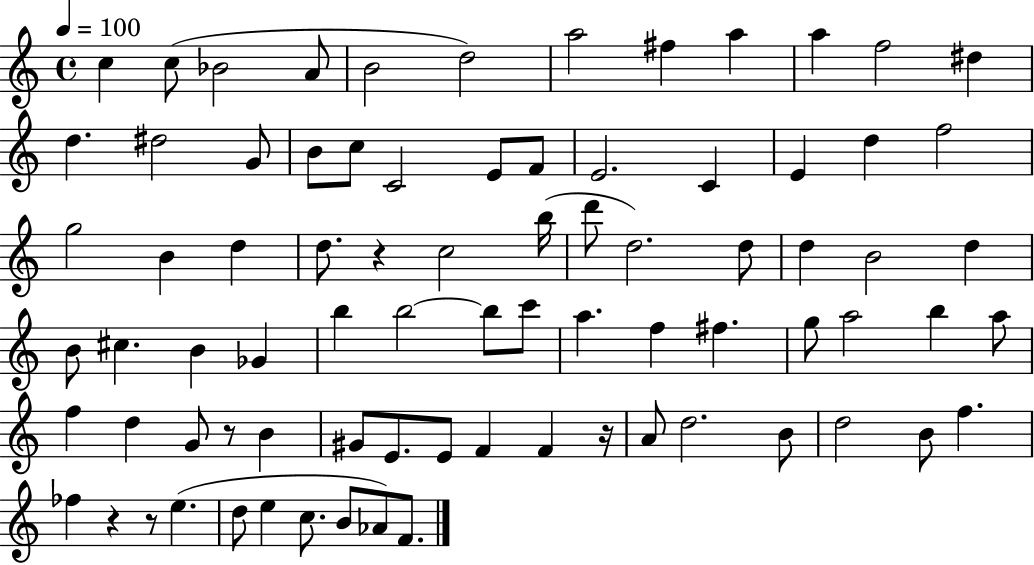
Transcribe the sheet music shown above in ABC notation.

X:1
T:
M:C
L:1/8
Q:1/4=100
K:C
c2 (c _B4 A | B4 d4) | a4 ^f2 a2 | a2 f4 ^d2 |
d3 ^d4 G | B c C4 E F | E6 C2 | E2 d2 f4 |
g4 B2 d2 | d3/2 z2 c4 (b/2 | d' d6) d | d2 B4 d2 |
B ^c3 B2 _G2 | b2 b4- b c' | a3 f2 ^f3 | g a4 b2 a |
f2 d2 G z B2 | ^G E3/2 E F2 F2 z/2 | A d6 B | d4 B f3 |
_f2 z2 z (e3 | d e2 c3/2 B _A) F3/2 |]